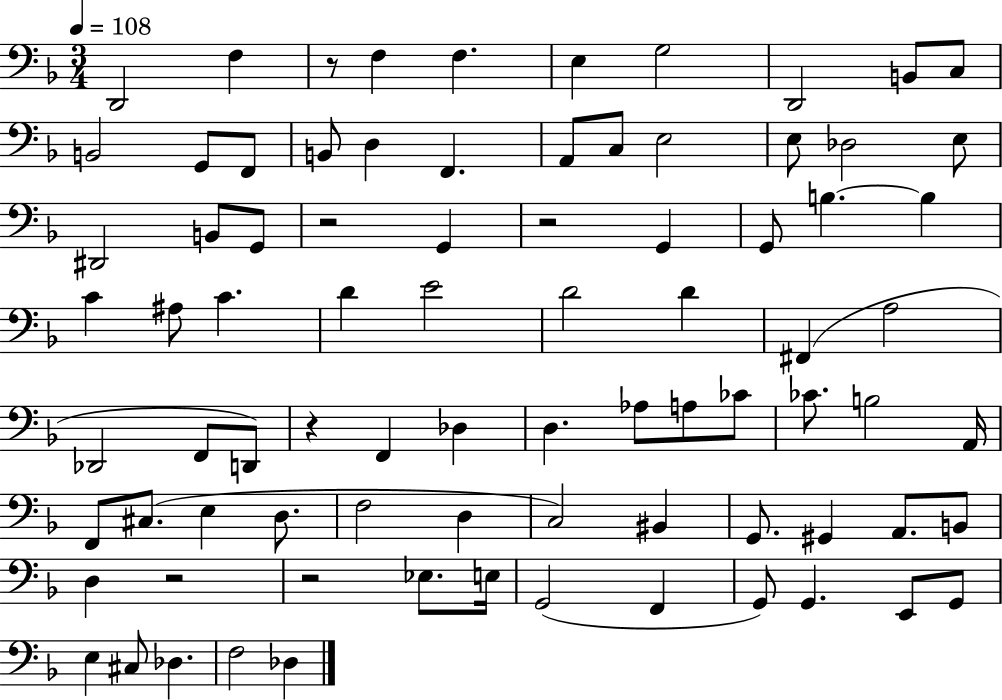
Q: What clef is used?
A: bass